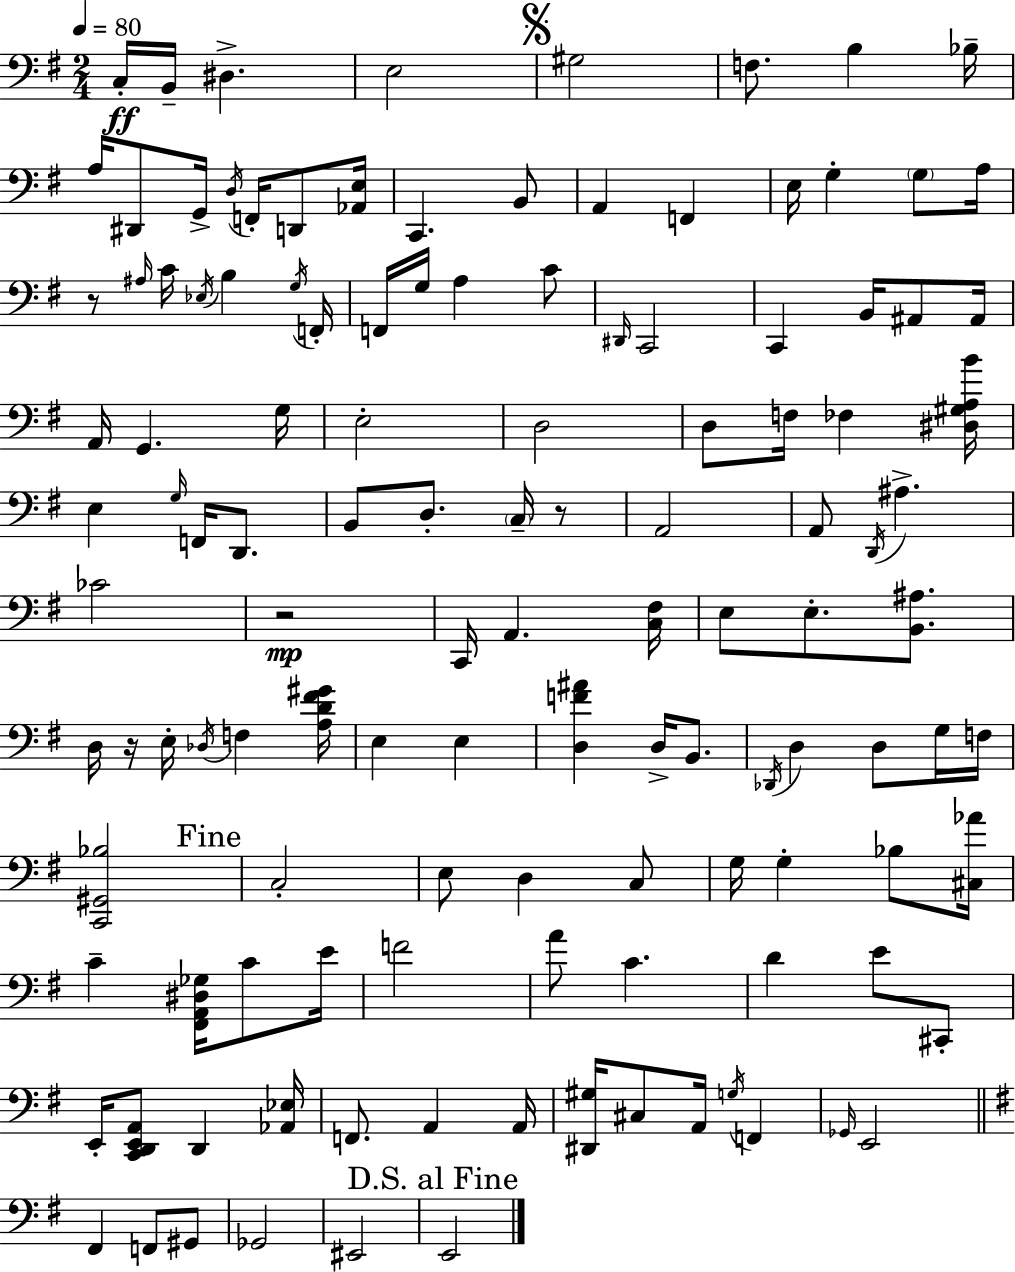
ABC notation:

X:1
T:
M:2/4
L:1/8
Q:1/4=80
K:G clef=bass
!ff!.C,/2 !tenuto!B,,/2 !accent!^D,3 | E,4 !segno!| ^G,4 | =F,3/2 B,2 !tenuto!_B,/2 |
A,/2 ^D,, !accent!G,,/2 {/=D,/2} .=F,,/2 =D,, [_A,,E,]/2 | C,,3 B,, | A,,2 =F,,2 | E,/2 .G,2 G, A,/2 |
z {^A,/2} C/2 {/_E,/2} B,2 {/G,/2} .=F,,/2 | =F,,/2 G,/2 A,2 C | {^D,,/2} C,,4 | C,,2 B,,/2 ^A,, ^A,,/2 |
A,,/2 G,,3 G,/2 | .E,4 | D,4 | D, =F,/2 _F,2 [^D,^G,A,B]/2 |
E,2 {G,/2} =F,,/2 D,,3/2 | B,, .D,3/2 !tenuto!C,/2 z | A,,4 | A,, {/D,,/2} !accent!^A,3 |
_C4 | !mp!z4 | C,,/2 A,,3 [C,F,]/2 | E, .E,3/2 [B,,^A,]3/2 |
D,/2 z/2 .E,/2 {/_D,/2} =F,2 [A,=D^F^G]/2 | E,2 E,2 | [D,=F^A]2 !accent!D,/2 B,,3/2 | {/_D,,/2} =D,2 =D, G,/2 =F,/2 |
[C,,^G,,_B,]4 "^Fine"| .C,4 | E, D,2 C, | G,/2 .G,2 _B, [^C,_A]/2 |
!tenuto!C2 [F,,A,,^D,_G,]/2 C E/2 | =F4 | A C3 | D2 E .^C,, |
.E,,/2 [C,,D,,E,,A,,] D,,2 [_A,,_E,]/2 | =F,,3/2 A,,2 A,,/2 | [^D,,^G,]/2 ^C, A,,/2 {/=G,/2} =F,,2 | {_G,,/2} E,,4 ||
K:G clef=bass
F,,2 =F,, ^G,, | _G,,4 | ^E,,4 | E,,4 "^D.S. al Fine"|]